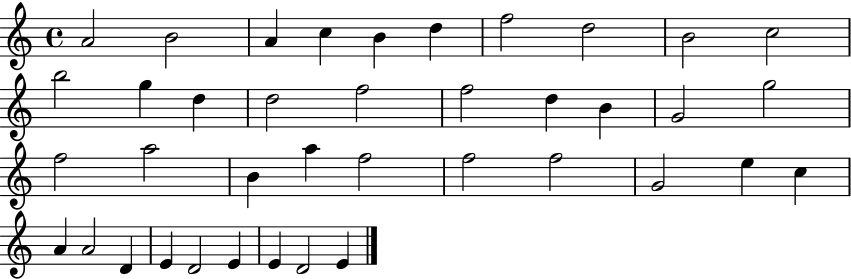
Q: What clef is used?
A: treble